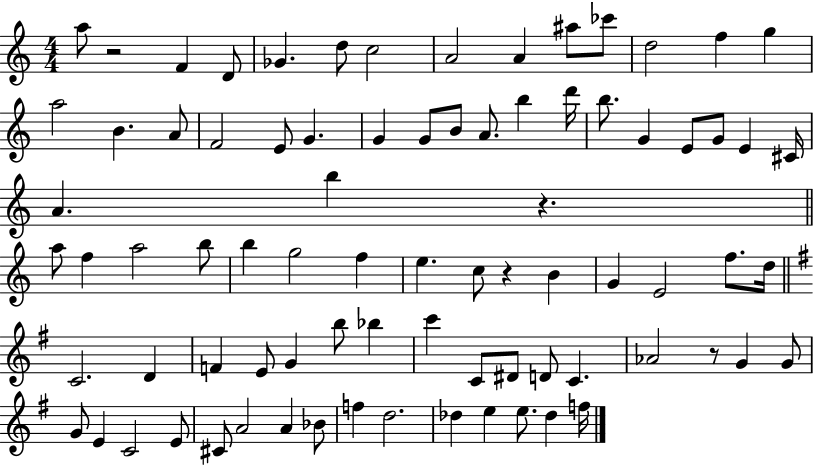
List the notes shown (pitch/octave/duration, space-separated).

A5/e R/h F4/q D4/e Gb4/q. D5/e C5/h A4/h A4/q A#5/e Cb6/e D5/h F5/q G5/q A5/h B4/q. A4/e F4/h E4/e G4/q. G4/q G4/e B4/e A4/e. B5/q D6/s B5/e. G4/q E4/e G4/e E4/q C#4/s A4/q. B5/q R/q. A5/e F5/q A5/h B5/e B5/q G5/h F5/q E5/q. C5/e R/q B4/q G4/q E4/h F5/e. D5/s C4/h. D4/q F4/q E4/e G4/q B5/e Bb5/q C6/q C4/e D#4/e D4/e C4/q. Ab4/h R/e G4/q G4/e G4/e E4/q C4/h E4/e C#4/e A4/h A4/q Bb4/e F5/q D5/h. Db5/q E5/q E5/e. Db5/q F5/s